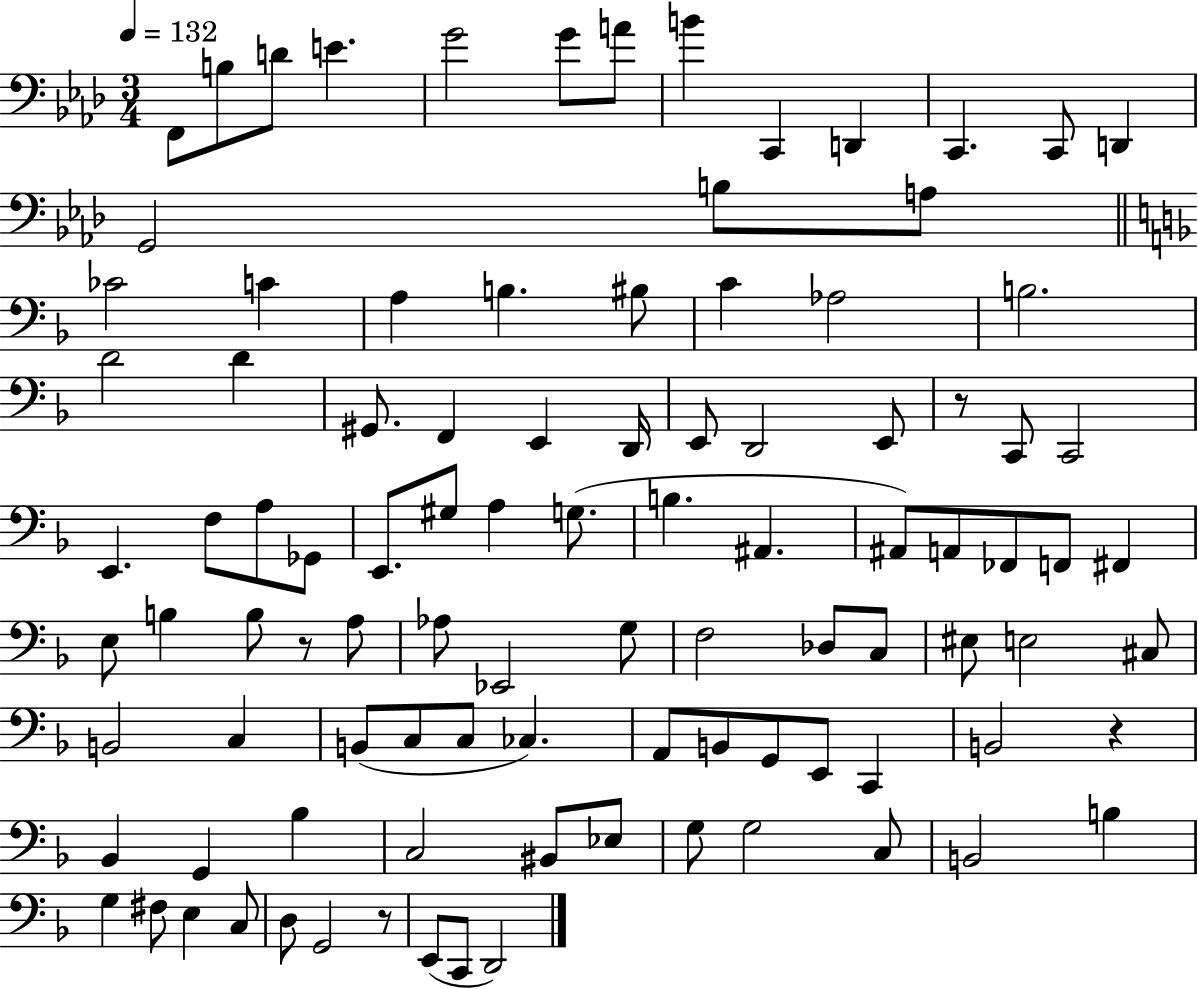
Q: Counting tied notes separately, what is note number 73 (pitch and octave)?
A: E2